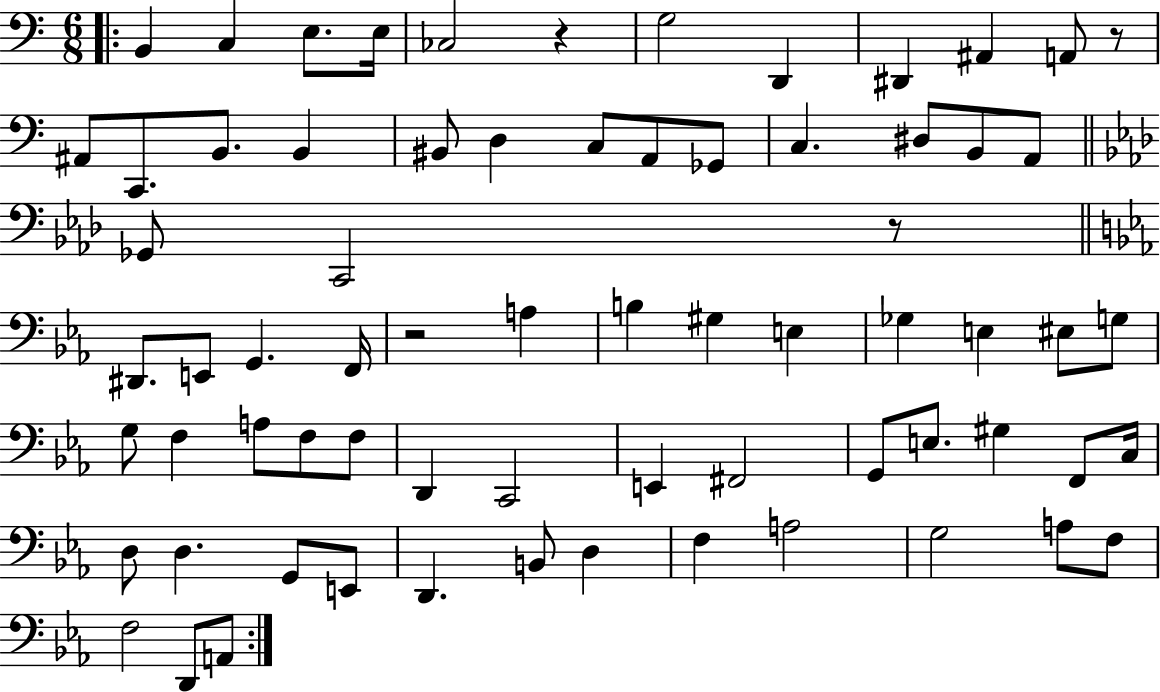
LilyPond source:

{
  \clef bass
  \numericTimeSignature
  \time 6/8
  \key c \major
  \repeat volta 2 { \bar ".|:" b,4 c4 e8. e16 | ces2 r4 | g2 d,4 | dis,4 ais,4 a,8 r8 | \break ais,8 c,8. b,8. b,4 | bis,8 d4 c8 a,8 ges,8 | c4. dis8 b,8 a,8 | \bar "||" \break \key aes \major ges,8 c,2 r8 | \bar "||" \break \key ees \major dis,8. e,8 g,4. f,16 | r2 a4 | b4 gis4 e4 | ges4 e4 eis8 g8 | \break g8 f4 a8 f8 f8 | d,4 c,2 | e,4 fis,2 | g,8 e8. gis4 f,8 c16 | \break d8 d4. g,8 e,8 | d,4. b,8 d4 | f4 a2 | g2 a8 f8 | \break f2 d,8 a,8 | }
}